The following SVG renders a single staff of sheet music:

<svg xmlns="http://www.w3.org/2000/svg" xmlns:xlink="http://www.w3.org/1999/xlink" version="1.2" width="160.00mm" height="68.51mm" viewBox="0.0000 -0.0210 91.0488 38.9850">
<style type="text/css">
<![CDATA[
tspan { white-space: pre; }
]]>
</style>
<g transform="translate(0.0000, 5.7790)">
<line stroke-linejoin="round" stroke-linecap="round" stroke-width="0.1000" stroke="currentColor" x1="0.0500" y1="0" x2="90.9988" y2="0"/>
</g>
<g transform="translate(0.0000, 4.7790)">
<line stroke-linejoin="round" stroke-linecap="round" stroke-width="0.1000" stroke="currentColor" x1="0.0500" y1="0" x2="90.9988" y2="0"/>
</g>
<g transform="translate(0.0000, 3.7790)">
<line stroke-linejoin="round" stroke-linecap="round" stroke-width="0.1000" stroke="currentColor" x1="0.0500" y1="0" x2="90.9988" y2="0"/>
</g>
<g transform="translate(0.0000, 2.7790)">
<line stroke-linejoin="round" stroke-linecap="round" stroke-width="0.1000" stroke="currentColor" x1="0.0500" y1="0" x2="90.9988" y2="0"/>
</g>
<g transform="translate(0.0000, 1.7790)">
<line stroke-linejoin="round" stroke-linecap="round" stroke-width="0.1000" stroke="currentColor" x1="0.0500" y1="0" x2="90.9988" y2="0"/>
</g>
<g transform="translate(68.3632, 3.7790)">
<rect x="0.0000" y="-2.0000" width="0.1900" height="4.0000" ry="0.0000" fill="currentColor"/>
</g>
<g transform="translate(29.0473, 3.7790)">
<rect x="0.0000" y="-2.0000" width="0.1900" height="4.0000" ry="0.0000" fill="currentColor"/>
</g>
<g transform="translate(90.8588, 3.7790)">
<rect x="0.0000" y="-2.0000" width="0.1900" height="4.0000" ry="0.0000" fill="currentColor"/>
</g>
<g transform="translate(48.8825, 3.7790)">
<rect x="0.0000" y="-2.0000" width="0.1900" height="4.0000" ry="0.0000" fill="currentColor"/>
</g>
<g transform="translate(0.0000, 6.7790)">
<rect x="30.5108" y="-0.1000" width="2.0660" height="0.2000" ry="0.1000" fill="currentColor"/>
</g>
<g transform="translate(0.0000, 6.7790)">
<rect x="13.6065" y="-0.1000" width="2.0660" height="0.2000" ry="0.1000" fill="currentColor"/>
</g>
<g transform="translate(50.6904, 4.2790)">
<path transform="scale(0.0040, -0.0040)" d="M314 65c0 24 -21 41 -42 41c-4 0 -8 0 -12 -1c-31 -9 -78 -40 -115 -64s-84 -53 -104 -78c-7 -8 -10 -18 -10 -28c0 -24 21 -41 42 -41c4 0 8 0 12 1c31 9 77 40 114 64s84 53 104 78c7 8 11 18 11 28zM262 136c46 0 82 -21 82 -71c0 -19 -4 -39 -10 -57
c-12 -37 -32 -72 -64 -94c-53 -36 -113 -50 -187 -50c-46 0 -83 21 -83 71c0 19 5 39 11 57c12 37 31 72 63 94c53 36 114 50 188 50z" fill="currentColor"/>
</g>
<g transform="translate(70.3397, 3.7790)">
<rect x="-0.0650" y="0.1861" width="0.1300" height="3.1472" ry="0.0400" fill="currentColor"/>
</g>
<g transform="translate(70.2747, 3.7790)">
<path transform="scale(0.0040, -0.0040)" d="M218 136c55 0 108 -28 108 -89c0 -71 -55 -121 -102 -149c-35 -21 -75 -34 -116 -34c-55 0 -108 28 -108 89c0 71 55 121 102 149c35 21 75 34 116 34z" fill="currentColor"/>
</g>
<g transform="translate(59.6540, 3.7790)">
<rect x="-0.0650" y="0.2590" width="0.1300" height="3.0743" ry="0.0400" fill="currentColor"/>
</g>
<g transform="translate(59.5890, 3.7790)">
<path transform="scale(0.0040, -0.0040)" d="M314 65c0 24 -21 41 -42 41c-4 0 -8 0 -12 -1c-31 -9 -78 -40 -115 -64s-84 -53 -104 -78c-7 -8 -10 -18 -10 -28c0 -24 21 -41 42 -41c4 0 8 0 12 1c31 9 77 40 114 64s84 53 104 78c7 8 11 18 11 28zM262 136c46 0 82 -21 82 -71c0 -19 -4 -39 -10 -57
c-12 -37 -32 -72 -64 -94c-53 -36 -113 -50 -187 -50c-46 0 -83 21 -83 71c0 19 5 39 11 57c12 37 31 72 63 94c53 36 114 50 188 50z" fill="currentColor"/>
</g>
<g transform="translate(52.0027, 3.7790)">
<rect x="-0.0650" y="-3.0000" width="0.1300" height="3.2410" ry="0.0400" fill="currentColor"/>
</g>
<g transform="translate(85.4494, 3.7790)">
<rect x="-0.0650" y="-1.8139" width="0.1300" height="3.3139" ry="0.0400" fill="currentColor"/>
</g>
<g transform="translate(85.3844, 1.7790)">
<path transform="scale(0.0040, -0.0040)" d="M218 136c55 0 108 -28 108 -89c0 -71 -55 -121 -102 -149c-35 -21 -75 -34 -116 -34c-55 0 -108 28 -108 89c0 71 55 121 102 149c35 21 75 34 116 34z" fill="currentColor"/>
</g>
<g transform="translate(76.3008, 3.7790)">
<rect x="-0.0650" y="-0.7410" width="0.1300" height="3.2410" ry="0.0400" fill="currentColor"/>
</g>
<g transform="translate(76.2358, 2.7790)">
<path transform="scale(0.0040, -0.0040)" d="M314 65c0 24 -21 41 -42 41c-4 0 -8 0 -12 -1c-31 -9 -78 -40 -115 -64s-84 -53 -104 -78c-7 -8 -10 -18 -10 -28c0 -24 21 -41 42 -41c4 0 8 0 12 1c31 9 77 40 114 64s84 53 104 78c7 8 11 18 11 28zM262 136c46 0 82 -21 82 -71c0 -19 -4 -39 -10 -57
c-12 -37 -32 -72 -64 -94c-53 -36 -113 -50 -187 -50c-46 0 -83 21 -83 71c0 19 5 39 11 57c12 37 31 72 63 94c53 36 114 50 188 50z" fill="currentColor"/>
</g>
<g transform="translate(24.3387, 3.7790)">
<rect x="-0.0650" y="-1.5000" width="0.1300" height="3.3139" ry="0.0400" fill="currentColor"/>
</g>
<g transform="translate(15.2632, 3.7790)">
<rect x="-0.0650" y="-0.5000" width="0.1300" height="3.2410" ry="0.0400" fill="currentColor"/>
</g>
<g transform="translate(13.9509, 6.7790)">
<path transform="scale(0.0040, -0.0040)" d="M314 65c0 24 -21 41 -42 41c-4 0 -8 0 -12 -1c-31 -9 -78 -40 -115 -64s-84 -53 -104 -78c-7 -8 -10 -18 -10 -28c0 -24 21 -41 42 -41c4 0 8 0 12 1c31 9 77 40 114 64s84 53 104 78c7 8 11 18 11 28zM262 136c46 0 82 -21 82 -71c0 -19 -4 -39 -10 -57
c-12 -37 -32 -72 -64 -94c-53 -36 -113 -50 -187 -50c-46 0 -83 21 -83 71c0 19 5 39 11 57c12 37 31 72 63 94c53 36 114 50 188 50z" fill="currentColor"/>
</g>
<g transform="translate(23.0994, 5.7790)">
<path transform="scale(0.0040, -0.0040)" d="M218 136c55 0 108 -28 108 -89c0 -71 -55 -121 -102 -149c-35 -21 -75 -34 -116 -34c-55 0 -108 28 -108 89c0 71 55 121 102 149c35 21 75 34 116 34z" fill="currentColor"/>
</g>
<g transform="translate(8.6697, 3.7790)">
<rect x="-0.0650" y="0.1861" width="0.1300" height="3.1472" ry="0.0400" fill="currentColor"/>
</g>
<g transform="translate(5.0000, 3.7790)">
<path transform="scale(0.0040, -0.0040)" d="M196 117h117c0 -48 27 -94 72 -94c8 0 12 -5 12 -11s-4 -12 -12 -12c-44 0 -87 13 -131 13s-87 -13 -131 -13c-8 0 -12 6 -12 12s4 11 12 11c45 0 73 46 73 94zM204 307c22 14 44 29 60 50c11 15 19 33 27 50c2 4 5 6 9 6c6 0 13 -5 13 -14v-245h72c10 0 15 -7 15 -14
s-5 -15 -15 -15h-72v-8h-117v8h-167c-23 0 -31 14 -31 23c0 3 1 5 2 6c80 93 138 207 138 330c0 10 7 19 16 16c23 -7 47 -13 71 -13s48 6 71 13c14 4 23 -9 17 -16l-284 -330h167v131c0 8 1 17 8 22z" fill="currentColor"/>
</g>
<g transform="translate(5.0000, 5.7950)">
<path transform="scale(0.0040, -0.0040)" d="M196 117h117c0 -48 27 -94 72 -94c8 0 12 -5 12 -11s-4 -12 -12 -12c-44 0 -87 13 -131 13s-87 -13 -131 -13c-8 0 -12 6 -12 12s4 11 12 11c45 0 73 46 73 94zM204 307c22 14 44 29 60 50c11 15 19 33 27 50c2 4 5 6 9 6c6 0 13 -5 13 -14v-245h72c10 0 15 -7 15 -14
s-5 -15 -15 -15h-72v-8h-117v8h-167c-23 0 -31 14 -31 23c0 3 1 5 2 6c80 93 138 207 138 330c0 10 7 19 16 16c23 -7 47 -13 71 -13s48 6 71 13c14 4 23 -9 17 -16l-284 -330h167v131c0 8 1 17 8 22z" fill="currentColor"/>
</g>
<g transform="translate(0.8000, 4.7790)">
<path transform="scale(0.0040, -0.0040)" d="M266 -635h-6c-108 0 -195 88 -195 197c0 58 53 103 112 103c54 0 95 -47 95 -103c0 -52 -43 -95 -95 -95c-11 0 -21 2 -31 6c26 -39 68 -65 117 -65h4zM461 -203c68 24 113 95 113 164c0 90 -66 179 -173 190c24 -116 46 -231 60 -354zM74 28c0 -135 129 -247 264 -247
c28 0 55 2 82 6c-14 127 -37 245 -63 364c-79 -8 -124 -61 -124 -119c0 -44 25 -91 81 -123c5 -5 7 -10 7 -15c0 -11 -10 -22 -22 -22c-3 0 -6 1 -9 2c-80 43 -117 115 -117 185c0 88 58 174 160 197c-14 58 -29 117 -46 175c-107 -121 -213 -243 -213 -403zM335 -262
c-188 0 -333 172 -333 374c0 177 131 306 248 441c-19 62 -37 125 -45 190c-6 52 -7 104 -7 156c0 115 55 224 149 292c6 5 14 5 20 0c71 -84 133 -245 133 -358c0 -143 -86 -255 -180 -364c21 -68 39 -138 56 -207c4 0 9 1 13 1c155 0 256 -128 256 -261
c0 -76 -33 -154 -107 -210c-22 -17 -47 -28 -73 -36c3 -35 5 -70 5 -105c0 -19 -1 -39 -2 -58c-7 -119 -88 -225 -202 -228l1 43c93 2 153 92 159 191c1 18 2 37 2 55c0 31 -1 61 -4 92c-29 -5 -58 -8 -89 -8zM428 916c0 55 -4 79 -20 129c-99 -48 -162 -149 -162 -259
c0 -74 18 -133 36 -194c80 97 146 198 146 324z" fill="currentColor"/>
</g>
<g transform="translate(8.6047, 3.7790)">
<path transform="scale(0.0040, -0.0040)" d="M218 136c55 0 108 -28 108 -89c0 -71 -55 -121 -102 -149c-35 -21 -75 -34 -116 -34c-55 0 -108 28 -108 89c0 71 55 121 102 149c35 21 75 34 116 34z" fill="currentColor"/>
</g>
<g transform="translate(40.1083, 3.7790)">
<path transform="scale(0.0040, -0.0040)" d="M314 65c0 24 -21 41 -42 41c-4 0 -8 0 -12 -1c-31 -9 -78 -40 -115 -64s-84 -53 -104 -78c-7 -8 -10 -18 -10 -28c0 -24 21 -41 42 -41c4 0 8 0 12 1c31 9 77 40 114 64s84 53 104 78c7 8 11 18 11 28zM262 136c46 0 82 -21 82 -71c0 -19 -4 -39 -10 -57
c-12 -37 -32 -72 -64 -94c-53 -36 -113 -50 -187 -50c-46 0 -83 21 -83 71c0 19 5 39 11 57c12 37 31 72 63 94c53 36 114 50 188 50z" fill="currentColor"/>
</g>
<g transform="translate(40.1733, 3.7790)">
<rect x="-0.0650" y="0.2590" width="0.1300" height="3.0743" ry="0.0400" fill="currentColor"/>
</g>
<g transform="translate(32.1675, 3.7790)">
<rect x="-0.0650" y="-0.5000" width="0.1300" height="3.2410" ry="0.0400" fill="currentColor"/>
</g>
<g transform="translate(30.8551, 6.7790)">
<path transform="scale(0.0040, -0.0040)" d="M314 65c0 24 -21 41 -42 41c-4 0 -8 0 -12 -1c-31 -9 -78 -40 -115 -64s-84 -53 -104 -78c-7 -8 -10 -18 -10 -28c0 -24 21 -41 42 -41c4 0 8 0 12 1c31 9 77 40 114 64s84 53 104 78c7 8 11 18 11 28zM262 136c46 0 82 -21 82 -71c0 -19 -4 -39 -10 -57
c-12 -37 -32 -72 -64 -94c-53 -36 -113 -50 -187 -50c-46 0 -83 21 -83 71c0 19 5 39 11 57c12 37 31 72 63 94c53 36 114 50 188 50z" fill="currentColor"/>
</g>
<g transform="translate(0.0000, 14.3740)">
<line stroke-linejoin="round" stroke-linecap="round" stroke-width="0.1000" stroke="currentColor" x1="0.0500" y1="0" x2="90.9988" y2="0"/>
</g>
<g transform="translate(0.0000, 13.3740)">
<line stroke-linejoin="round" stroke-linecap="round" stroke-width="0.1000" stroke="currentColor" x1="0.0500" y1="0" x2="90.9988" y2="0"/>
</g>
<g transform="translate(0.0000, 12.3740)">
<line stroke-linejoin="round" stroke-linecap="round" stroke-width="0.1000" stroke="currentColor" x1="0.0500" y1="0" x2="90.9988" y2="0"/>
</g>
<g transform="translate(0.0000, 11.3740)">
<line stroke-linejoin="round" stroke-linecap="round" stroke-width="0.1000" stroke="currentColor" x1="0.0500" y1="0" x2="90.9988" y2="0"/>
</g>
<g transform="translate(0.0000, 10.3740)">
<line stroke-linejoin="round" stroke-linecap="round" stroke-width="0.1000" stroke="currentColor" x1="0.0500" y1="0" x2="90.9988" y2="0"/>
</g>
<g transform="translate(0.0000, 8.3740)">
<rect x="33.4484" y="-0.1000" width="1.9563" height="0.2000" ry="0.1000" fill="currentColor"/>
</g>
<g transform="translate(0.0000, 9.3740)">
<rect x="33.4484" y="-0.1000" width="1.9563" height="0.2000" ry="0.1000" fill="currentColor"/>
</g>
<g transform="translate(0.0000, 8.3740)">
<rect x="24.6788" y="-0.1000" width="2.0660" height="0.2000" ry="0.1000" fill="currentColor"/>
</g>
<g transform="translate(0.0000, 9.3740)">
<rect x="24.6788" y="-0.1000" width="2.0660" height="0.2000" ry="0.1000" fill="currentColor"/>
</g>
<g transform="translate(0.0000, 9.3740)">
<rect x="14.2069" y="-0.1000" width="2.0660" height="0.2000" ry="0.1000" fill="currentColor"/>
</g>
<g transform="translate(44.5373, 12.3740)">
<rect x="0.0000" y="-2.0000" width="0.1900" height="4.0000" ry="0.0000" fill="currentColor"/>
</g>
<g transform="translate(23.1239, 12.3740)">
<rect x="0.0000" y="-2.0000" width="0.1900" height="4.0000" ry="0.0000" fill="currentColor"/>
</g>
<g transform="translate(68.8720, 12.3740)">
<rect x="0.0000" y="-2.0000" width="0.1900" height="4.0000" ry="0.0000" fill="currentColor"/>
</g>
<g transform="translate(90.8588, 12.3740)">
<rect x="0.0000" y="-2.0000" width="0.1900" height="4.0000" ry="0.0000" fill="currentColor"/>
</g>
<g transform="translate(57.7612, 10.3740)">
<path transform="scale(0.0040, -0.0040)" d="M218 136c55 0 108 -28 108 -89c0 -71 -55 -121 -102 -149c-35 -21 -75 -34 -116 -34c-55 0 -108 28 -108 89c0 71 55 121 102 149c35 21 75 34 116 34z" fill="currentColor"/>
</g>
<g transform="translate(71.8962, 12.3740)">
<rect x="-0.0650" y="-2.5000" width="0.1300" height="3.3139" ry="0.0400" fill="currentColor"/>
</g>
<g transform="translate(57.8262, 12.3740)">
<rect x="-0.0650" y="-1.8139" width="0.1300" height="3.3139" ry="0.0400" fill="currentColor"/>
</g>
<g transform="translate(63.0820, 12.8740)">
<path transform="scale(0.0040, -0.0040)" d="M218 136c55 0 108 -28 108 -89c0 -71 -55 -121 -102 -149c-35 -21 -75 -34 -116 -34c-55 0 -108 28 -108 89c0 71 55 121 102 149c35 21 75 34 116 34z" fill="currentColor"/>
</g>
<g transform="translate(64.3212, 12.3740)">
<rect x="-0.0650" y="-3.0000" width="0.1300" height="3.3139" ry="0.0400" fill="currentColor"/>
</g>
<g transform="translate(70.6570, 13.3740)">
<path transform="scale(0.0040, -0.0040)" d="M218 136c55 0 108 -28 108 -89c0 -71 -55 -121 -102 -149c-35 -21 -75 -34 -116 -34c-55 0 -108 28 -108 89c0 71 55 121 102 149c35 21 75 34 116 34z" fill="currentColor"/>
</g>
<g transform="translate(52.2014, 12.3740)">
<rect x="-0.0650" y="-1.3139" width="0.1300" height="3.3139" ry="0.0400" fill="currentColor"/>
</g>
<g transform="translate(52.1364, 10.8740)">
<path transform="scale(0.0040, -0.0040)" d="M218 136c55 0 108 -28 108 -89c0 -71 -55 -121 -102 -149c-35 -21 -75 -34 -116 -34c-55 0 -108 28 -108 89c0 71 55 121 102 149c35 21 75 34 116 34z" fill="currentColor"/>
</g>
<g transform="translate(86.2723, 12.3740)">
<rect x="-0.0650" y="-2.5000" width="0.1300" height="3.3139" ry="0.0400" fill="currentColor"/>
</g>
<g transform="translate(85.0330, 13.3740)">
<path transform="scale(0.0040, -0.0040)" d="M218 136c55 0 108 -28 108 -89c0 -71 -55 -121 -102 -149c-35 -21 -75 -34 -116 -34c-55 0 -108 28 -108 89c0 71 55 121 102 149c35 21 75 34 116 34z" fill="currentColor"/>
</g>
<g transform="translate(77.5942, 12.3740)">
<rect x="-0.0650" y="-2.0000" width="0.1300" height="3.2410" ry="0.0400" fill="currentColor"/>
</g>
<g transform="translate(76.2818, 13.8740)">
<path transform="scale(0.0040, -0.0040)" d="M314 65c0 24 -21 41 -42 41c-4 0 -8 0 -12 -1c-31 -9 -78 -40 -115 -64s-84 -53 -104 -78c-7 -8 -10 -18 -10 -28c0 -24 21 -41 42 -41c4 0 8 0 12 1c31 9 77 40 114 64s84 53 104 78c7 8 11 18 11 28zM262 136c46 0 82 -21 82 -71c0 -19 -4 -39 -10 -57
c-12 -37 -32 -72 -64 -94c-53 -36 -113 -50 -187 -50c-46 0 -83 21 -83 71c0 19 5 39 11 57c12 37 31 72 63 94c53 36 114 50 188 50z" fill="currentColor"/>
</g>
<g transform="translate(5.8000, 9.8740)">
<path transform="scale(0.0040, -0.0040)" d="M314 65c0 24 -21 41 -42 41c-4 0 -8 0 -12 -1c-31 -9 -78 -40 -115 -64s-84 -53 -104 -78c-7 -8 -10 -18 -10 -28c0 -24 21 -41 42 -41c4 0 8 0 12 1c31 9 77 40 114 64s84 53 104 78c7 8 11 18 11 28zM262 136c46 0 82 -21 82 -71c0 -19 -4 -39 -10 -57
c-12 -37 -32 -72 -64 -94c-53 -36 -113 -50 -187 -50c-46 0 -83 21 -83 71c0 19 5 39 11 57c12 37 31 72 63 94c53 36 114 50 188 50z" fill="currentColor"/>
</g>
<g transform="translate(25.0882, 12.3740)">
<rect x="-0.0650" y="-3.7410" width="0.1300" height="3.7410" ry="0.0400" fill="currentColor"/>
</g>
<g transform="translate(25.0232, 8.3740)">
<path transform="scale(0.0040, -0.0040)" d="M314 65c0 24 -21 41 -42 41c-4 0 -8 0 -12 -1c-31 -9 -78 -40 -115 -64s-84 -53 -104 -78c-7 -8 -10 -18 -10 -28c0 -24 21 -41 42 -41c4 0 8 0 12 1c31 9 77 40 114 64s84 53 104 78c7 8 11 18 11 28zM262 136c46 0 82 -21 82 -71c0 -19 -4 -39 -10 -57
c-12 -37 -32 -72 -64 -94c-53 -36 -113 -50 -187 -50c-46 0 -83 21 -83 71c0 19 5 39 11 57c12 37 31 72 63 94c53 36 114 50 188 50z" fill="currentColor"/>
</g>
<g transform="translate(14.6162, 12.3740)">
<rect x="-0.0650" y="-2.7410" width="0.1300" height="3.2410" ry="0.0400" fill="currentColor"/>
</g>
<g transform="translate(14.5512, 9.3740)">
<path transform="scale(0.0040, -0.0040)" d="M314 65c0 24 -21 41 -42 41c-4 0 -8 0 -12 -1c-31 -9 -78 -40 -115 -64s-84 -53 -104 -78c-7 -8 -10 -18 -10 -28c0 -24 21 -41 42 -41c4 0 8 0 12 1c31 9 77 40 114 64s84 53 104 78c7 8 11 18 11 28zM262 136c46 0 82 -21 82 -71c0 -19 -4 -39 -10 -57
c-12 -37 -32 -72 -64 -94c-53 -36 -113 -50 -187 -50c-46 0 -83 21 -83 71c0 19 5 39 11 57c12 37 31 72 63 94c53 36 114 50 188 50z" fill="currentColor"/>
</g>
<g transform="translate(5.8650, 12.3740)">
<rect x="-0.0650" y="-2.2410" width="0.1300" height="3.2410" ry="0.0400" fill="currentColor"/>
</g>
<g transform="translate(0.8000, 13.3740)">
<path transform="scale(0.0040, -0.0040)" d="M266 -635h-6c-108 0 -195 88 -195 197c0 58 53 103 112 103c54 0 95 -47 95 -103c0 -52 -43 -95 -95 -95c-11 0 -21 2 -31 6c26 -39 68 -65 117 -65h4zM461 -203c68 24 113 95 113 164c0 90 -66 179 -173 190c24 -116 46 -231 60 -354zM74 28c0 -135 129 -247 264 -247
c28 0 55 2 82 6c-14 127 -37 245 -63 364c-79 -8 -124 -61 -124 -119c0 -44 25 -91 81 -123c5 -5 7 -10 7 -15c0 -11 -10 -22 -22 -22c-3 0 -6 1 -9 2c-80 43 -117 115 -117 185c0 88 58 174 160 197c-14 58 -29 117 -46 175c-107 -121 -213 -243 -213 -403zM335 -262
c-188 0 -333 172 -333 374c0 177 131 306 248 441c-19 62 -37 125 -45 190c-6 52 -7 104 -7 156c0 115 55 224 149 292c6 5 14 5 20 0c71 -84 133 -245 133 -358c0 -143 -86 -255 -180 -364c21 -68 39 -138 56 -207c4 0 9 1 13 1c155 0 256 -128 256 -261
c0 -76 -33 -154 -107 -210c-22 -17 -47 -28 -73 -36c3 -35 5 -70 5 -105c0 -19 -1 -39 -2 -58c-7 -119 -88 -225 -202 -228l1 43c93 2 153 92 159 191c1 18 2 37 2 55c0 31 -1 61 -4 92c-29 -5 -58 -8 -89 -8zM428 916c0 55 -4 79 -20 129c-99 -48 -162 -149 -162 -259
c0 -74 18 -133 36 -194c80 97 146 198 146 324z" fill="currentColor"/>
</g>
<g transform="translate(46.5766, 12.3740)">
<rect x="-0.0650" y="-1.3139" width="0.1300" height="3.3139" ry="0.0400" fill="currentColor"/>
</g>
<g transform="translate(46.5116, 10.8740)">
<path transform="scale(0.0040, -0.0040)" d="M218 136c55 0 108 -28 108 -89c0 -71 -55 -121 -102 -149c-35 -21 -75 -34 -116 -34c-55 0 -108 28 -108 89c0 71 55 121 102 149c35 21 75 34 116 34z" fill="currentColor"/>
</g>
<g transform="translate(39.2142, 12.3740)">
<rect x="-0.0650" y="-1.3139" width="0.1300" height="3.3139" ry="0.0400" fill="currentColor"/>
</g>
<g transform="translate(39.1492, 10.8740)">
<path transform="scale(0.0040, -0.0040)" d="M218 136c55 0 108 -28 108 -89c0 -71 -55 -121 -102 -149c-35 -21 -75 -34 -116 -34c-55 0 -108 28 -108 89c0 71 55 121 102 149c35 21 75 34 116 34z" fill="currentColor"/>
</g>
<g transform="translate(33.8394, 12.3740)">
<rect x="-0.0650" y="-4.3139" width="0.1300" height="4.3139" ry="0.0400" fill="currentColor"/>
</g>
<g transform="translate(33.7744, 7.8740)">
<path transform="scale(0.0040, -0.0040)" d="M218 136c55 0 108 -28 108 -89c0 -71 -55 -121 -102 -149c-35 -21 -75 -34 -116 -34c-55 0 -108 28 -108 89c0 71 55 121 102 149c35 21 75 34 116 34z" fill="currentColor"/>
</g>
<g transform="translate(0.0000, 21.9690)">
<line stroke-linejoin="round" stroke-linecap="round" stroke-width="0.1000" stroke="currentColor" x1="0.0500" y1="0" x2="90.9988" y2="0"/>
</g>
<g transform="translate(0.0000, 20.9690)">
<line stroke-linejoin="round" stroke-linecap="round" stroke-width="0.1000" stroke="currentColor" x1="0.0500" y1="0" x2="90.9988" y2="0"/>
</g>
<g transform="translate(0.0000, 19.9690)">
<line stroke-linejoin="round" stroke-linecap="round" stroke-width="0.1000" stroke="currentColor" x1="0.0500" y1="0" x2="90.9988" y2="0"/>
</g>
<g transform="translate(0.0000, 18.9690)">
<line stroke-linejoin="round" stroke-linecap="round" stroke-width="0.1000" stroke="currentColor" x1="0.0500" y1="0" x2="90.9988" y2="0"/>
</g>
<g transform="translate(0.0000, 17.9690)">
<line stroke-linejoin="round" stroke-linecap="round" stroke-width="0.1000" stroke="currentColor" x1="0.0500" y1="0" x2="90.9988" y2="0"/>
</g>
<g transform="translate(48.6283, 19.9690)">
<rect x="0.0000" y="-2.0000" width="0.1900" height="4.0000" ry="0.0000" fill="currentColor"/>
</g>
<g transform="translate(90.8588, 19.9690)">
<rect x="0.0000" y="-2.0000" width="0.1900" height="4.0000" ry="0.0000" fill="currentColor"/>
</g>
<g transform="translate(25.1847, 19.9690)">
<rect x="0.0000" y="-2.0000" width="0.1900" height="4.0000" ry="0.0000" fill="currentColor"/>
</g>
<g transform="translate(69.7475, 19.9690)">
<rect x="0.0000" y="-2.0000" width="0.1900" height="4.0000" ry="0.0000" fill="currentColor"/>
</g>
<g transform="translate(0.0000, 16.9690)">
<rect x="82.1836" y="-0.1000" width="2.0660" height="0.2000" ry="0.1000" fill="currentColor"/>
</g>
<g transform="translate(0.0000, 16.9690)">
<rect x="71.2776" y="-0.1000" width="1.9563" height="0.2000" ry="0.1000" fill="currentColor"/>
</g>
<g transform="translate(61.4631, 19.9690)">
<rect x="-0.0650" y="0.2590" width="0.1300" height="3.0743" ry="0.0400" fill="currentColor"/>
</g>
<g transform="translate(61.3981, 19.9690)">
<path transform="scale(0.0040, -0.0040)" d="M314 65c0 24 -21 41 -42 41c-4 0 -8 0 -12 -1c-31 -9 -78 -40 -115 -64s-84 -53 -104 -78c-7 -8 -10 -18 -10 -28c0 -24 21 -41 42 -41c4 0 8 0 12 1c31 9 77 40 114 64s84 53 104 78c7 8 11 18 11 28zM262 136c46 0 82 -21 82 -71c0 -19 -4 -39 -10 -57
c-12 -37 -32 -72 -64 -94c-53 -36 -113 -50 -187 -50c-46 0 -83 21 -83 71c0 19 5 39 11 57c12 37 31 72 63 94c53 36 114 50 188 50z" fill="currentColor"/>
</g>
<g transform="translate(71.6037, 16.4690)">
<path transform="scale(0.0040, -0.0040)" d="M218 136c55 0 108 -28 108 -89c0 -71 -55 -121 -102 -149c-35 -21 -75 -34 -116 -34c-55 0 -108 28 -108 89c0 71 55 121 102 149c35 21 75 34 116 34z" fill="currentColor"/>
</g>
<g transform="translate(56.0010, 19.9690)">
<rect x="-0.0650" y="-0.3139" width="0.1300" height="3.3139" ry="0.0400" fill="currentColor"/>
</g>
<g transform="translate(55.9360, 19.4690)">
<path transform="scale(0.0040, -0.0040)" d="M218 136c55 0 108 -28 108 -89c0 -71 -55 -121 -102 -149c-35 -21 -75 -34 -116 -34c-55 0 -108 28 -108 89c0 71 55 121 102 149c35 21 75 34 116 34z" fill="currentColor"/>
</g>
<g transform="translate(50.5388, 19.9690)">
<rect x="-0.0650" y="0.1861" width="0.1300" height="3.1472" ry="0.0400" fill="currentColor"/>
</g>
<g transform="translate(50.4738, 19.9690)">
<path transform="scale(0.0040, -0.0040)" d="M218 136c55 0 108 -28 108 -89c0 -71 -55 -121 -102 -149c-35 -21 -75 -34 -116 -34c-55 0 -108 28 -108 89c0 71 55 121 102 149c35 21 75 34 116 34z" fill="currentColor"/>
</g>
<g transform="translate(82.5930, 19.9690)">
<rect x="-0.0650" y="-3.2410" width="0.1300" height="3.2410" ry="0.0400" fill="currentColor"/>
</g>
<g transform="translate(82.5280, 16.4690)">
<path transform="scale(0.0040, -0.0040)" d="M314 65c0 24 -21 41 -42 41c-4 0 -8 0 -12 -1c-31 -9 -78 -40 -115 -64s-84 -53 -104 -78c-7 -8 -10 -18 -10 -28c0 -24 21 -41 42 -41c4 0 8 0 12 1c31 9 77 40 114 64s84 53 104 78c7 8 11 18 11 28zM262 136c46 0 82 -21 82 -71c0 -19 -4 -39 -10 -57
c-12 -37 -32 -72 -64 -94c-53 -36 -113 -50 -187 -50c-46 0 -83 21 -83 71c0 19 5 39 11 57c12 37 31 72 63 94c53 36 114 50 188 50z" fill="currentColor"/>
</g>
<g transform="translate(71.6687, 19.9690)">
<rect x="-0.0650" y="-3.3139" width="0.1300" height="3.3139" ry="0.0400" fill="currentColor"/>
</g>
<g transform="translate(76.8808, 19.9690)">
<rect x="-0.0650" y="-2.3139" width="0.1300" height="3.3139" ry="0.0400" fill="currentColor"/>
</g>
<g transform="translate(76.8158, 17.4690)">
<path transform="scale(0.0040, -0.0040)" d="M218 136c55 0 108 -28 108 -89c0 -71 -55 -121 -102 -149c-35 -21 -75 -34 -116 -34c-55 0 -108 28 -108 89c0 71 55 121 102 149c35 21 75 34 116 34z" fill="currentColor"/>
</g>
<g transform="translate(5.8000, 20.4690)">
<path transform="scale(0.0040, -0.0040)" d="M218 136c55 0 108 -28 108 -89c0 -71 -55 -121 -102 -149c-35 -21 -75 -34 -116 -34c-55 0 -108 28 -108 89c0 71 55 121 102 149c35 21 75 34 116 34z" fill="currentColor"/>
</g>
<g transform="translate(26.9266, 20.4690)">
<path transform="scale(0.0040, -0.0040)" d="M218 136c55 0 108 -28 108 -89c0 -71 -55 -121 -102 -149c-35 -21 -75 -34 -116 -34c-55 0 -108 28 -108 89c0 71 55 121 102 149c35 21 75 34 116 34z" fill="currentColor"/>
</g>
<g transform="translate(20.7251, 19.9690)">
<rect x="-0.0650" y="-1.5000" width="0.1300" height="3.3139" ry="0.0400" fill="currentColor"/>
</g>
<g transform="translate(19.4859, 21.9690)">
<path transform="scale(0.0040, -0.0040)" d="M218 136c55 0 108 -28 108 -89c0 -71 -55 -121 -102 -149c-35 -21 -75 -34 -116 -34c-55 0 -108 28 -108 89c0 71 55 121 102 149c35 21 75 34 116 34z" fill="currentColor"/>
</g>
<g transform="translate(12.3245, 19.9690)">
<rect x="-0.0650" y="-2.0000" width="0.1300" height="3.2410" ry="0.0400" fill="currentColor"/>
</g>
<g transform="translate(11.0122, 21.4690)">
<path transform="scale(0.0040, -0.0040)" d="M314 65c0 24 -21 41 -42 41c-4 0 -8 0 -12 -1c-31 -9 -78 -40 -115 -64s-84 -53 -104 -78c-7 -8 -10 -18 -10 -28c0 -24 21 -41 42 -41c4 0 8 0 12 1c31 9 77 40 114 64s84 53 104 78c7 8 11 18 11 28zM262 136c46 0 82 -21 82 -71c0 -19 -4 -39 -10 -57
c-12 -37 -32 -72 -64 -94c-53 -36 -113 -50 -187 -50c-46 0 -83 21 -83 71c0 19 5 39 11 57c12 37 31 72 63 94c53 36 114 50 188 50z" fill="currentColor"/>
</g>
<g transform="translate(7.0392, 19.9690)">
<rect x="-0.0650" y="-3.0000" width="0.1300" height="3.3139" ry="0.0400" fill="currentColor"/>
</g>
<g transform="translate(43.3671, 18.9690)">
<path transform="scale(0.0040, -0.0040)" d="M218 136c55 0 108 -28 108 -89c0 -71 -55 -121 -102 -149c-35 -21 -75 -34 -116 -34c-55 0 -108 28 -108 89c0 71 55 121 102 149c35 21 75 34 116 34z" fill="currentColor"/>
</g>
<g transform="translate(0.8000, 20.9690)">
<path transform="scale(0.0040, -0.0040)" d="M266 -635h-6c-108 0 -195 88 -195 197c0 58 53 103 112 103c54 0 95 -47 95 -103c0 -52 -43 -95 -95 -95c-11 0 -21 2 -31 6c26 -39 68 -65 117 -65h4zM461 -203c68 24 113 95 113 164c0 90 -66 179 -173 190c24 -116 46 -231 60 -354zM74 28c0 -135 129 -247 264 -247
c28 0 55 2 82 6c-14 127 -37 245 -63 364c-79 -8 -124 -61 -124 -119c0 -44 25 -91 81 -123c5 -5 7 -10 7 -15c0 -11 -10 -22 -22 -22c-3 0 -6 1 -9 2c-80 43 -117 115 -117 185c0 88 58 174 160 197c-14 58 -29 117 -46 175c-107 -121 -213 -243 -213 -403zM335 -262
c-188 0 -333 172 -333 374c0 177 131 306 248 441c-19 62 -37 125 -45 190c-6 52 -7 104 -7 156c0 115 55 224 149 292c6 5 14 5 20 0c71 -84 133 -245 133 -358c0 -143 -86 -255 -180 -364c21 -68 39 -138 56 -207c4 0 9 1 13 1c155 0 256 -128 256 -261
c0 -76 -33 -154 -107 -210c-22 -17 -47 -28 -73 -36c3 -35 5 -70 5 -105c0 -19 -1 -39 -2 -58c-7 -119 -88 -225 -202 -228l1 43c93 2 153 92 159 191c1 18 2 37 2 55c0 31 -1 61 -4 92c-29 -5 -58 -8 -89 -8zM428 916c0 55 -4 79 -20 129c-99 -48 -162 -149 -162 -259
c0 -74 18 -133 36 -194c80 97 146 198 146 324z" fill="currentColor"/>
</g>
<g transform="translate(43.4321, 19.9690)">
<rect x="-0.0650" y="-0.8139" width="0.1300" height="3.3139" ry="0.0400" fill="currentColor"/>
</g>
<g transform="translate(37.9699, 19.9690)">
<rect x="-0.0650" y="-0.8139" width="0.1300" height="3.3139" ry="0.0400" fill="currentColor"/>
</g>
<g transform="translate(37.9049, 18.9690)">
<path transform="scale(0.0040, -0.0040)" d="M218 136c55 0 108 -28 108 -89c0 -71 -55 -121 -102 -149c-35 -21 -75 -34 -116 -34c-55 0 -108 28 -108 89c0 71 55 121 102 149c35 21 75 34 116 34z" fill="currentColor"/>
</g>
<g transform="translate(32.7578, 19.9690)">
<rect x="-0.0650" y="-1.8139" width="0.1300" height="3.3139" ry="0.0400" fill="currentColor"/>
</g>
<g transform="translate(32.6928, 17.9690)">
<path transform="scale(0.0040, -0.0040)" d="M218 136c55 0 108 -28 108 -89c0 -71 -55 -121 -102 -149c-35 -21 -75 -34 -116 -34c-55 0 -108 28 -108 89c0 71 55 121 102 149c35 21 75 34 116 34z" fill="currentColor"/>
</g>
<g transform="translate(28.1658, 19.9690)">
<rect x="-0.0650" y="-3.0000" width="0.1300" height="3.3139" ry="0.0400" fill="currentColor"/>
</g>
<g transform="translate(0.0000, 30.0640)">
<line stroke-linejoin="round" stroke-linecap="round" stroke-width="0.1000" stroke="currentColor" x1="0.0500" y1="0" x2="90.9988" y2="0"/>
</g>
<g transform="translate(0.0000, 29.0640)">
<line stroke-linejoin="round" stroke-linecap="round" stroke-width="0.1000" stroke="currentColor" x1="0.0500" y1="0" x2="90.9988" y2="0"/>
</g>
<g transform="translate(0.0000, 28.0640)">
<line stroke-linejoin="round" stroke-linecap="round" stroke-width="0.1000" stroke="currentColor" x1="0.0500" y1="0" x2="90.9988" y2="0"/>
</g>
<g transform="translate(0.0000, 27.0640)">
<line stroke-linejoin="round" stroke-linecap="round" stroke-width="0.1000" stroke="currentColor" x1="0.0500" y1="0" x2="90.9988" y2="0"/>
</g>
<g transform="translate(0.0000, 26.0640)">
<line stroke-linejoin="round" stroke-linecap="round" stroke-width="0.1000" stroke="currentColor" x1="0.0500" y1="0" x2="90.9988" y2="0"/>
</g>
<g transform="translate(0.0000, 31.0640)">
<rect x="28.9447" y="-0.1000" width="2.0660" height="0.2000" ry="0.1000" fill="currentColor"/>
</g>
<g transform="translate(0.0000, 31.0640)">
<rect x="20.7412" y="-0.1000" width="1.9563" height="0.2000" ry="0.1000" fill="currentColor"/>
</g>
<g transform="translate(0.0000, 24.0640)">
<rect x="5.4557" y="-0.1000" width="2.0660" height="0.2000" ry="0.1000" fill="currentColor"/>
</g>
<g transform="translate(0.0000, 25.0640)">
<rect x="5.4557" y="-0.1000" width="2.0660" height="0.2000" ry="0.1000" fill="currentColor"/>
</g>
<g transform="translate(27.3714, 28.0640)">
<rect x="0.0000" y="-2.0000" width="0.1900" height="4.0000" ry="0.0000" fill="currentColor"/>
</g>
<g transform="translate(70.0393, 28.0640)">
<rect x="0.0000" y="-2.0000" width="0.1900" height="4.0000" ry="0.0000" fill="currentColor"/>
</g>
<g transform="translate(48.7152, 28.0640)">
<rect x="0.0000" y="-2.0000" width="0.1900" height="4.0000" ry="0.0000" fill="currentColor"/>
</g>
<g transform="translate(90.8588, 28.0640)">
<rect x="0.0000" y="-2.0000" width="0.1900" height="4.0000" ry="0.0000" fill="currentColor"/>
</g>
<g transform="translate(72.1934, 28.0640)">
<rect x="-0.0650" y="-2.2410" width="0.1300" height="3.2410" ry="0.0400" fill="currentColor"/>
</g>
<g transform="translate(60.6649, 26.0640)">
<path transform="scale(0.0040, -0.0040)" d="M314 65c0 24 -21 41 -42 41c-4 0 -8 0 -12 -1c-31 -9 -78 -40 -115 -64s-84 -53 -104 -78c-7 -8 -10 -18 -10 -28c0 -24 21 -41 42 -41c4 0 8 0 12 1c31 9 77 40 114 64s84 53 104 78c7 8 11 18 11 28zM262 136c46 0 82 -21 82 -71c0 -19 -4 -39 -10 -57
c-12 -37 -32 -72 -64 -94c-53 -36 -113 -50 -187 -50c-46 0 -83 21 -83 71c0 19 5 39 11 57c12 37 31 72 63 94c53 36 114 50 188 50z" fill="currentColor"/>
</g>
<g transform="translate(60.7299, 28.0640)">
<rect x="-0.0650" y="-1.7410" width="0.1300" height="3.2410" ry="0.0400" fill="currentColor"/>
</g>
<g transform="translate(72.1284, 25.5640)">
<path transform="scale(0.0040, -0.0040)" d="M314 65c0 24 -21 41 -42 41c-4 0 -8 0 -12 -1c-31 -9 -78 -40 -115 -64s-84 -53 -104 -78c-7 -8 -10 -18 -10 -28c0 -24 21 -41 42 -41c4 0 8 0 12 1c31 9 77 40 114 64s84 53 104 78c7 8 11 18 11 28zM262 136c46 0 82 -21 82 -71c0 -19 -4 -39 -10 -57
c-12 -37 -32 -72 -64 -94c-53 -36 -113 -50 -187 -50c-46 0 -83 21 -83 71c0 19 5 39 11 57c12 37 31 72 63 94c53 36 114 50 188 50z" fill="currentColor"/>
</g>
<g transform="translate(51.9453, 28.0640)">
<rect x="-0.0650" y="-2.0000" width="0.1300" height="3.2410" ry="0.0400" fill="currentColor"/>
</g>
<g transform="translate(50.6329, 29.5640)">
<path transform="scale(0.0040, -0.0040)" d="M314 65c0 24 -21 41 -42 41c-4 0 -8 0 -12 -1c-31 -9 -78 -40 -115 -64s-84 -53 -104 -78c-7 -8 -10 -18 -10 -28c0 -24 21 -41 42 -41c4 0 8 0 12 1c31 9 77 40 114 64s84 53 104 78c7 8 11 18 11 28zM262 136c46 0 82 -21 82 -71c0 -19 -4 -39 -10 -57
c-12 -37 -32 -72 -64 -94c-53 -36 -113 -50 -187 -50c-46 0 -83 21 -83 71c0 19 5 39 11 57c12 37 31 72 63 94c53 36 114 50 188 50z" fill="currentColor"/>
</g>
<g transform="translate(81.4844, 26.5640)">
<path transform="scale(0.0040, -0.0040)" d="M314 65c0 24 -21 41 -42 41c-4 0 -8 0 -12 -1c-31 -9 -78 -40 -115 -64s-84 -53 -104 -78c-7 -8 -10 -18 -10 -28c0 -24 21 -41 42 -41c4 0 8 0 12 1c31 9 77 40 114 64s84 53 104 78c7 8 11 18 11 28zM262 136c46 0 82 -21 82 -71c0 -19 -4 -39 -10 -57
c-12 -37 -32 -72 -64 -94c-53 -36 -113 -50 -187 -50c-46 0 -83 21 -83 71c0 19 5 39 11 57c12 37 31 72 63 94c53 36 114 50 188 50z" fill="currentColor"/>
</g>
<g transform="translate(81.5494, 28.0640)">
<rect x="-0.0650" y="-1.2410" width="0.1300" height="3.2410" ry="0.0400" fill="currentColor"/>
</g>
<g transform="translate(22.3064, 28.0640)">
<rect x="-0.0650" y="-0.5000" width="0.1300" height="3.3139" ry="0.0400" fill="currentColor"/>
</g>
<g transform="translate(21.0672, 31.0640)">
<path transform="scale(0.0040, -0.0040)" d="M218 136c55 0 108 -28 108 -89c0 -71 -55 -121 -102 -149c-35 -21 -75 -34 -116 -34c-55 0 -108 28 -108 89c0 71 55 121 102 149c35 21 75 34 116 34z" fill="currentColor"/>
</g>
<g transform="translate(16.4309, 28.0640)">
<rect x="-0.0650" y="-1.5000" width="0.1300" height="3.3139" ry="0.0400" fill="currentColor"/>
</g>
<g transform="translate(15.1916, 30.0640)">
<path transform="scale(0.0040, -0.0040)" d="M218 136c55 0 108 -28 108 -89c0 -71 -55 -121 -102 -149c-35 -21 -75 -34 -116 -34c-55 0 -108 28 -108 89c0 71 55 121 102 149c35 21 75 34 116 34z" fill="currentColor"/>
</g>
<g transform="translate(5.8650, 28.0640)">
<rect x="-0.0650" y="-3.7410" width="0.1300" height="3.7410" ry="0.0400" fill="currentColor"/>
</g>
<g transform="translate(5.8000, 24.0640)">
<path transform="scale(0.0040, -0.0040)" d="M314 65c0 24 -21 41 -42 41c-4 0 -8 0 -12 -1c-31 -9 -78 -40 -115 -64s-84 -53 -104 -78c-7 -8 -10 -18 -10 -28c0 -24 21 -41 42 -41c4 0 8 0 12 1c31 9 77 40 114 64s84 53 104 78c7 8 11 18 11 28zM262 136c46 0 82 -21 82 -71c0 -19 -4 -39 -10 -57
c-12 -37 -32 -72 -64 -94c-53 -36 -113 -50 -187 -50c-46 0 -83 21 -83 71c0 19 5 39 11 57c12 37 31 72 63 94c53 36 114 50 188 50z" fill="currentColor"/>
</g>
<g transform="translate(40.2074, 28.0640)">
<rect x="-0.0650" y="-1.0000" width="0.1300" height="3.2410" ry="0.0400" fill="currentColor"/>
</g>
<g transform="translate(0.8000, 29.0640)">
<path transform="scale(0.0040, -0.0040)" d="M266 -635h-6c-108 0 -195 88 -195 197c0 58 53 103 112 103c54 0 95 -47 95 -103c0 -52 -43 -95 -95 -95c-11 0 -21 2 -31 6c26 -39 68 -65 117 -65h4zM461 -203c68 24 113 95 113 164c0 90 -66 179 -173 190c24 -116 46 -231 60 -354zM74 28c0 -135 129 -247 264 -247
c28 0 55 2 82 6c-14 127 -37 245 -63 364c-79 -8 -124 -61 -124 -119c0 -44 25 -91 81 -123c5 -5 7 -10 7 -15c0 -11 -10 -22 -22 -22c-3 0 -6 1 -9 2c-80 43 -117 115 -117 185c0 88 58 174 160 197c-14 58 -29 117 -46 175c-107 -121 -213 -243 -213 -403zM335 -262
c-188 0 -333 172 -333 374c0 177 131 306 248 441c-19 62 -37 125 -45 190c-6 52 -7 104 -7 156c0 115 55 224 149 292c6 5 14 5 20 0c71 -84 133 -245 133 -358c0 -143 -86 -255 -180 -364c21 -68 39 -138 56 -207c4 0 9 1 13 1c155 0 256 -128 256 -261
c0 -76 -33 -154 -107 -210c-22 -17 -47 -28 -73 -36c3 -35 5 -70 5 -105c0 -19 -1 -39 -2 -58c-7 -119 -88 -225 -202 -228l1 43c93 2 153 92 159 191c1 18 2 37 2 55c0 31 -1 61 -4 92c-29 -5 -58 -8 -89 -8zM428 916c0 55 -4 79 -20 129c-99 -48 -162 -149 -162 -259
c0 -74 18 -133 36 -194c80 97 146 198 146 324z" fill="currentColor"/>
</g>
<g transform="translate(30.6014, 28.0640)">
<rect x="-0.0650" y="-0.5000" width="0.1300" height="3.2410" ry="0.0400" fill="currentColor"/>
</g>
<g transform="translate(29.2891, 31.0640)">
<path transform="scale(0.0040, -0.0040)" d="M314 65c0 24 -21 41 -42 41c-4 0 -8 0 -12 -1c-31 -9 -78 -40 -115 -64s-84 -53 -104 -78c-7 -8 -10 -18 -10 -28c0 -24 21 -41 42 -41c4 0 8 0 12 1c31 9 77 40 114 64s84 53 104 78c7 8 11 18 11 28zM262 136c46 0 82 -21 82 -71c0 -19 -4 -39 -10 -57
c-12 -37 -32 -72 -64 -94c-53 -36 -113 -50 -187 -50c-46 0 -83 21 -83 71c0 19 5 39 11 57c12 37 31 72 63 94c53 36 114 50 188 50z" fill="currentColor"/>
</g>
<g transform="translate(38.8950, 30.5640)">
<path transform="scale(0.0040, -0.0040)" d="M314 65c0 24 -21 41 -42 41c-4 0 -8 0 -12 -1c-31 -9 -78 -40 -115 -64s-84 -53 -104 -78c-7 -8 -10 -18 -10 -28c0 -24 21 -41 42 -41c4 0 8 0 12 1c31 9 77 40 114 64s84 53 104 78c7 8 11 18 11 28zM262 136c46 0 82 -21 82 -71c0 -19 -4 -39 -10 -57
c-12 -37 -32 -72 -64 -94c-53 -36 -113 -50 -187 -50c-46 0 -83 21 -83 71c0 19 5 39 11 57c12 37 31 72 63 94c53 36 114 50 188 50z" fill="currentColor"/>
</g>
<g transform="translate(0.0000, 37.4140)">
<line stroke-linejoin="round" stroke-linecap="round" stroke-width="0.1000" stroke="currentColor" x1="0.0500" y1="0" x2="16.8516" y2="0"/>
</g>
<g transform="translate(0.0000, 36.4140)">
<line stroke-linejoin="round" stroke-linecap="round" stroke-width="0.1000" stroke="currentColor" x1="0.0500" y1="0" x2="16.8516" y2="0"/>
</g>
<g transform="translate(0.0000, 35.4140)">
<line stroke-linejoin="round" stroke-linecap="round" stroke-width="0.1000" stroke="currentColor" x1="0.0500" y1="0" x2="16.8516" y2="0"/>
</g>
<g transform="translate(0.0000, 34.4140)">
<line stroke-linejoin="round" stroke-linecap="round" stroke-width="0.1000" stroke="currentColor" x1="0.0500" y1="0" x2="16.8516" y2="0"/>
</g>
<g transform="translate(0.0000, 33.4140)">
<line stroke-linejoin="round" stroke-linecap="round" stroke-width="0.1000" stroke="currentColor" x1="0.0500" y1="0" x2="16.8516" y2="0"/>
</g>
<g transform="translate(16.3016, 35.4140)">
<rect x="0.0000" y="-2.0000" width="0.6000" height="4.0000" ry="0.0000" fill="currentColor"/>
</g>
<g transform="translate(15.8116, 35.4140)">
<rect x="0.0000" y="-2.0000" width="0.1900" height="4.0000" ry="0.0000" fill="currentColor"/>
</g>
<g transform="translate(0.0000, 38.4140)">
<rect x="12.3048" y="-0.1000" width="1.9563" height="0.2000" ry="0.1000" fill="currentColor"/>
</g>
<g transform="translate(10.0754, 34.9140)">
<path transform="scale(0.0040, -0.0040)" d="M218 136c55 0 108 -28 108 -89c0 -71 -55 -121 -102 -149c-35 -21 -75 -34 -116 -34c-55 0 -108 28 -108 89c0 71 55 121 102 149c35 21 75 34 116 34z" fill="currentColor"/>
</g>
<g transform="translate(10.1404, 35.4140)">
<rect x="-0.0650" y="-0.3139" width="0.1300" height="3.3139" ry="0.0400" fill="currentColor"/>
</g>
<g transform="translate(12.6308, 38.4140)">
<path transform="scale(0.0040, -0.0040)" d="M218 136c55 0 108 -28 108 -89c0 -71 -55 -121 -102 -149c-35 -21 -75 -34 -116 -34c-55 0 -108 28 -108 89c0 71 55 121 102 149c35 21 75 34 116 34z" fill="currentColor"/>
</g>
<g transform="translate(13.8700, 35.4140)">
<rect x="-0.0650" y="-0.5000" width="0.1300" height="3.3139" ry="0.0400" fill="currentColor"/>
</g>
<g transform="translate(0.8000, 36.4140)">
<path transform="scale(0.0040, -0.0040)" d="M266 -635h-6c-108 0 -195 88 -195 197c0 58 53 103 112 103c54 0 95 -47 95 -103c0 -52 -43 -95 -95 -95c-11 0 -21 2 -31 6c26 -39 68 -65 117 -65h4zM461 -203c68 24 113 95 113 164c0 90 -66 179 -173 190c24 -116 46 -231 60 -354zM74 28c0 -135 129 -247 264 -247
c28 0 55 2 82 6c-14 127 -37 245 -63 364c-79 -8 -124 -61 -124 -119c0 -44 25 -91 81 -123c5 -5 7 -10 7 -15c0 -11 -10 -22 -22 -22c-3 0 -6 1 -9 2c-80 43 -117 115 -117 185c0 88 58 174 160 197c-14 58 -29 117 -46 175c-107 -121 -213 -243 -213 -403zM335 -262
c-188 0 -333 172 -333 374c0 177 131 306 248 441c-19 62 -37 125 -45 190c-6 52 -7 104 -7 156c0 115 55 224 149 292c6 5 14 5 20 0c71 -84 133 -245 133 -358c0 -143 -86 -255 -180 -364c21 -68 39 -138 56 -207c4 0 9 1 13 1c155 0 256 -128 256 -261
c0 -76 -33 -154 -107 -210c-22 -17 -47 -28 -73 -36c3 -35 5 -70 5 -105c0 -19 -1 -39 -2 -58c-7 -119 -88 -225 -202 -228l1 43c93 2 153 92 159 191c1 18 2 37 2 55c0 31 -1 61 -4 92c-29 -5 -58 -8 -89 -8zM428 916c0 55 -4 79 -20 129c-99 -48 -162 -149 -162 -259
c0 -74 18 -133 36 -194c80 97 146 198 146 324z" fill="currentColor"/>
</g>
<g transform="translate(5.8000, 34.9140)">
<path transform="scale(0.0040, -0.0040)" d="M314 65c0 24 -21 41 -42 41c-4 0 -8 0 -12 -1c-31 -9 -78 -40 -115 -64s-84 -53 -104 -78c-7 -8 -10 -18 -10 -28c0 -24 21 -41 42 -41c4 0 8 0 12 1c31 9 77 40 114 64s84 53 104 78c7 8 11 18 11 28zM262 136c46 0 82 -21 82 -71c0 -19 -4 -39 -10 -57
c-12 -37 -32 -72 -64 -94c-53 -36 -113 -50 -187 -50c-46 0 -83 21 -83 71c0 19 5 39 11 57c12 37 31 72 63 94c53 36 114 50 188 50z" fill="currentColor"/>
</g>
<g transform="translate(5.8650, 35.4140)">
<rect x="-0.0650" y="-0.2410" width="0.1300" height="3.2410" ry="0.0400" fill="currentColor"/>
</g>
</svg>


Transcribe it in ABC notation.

X:1
T:
M:4/4
L:1/8
K:C
B2 C4 E2 | C4 B4 | A4 B4 | B2 d4 f2 |
g4 a4 | c'4 d'2 e2 | e2 e2 f2 A2 | G2 F4 G2 |
A2 F4 E2 | A2 f2 d2 d2 | B2 c2 B4 | b2 g2 b4 |
c'4 E2 C2 | C4 D4 | F4 f4 | g4 e4 |
c4 c2 C2 |]